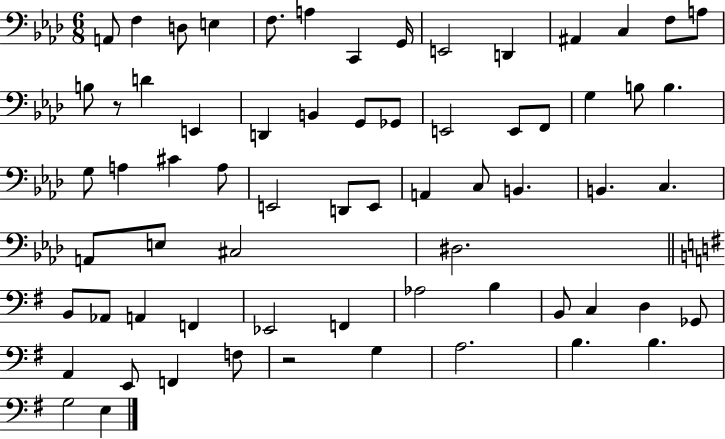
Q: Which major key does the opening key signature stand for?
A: Ab major